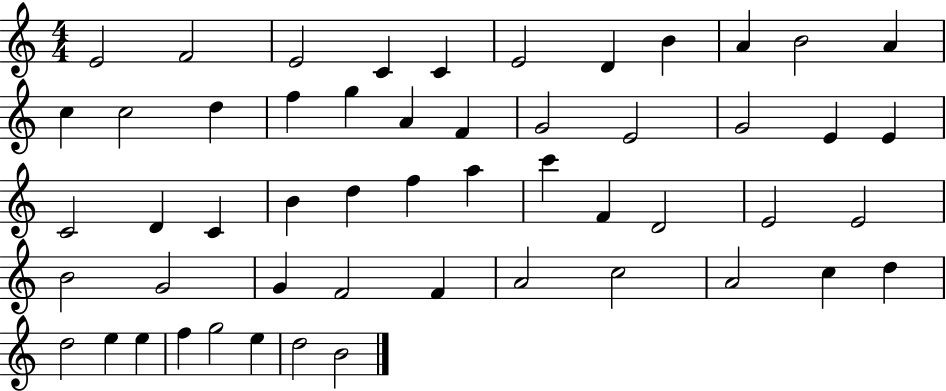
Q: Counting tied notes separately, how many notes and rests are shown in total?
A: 53